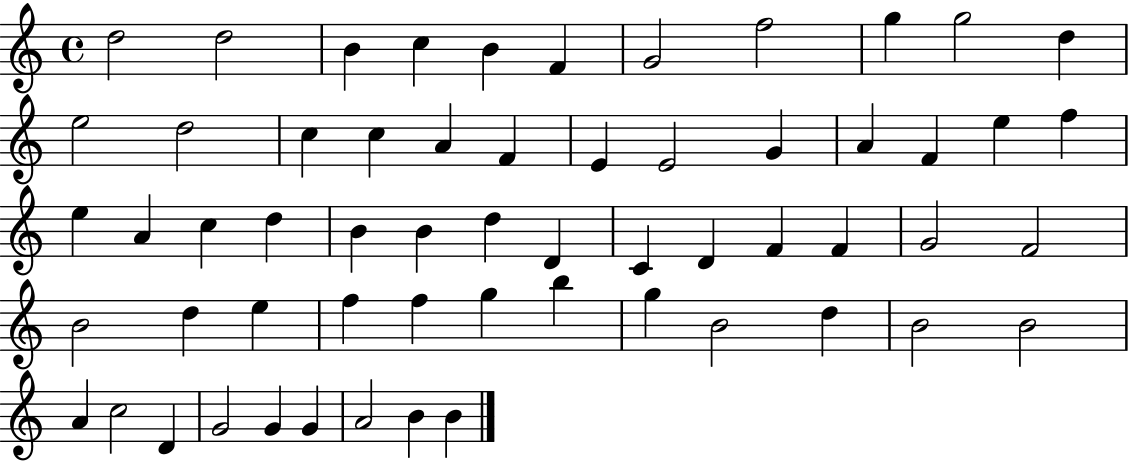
D5/h D5/h B4/q C5/q B4/q F4/q G4/h F5/h G5/q G5/h D5/q E5/h D5/h C5/q C5/q A4/q F4/q E4/q E4/h G4/q A4/q F4/q E5/q F5/q E5/q A4/q C5/q D5/q B4/q B4/q D5/q D4/q C4/q D4/q F4/q F4/q G4/h F4/h B4/h D5/q E5/q F5/q F5/q G5/q B5/q G5/q B4/h D5/q B4/h B4/h A4/q C5/h D4/q G4/h G4/q G4/q A4/h B4/q B4/q